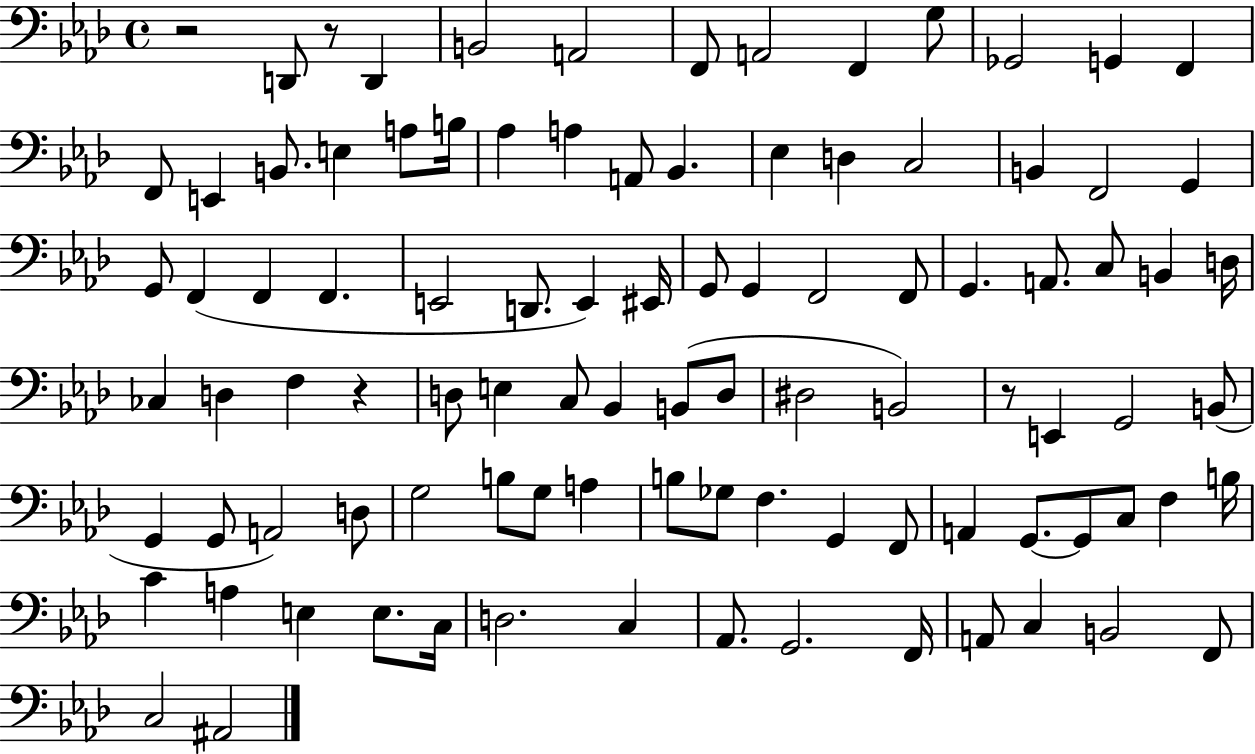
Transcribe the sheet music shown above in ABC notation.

X:1
T:
M:C
L:1/8
K:Ab clef=bass
z4 =D,, z =D,,2 | =B,,4 =A,,4 | F,, =A,,4 F,,2 G, | _G,,4 =G,,2 F,,2 |
F,, =E,,2 =B,,3/2 =E,2 =A, =B,/2 | A,2 =A,2 =A,, B,,3 | E,2 =D,2 C,4 | =B,,2 F,,4 G,,2 |
G,, (F,,2 F,,2 F,,3 | =E,,4 =D,,3/2 =E,,2) ^E,,/2 | G,, G,,2 F,,4 F,, | G,,3 =A,,3/2 C, =B,,2 =D,/2 |
_C,2 =D,2 F,2 z2 | =D, =E,2 C, B,,2 (=B,, =D, | ^D,4 =B,,4) | z =E,,2 G,,4 (=B,, |
G,,2 G,, =A,,4) =D, | G,4 =B, G, =A,2 | =B, _G, F,3 =G,,2 F,, | =A,,2 G,,3/2- G,, C, F,2 =B,/2 |
C2 =A,2 =E,2 =E,3/2 C,/2 | =D,6 C,2 | A,,3/2 G,,6 F,,/2 | =A,, C,2 =B,,4 F,, |
C,4 ^A,,4 |]